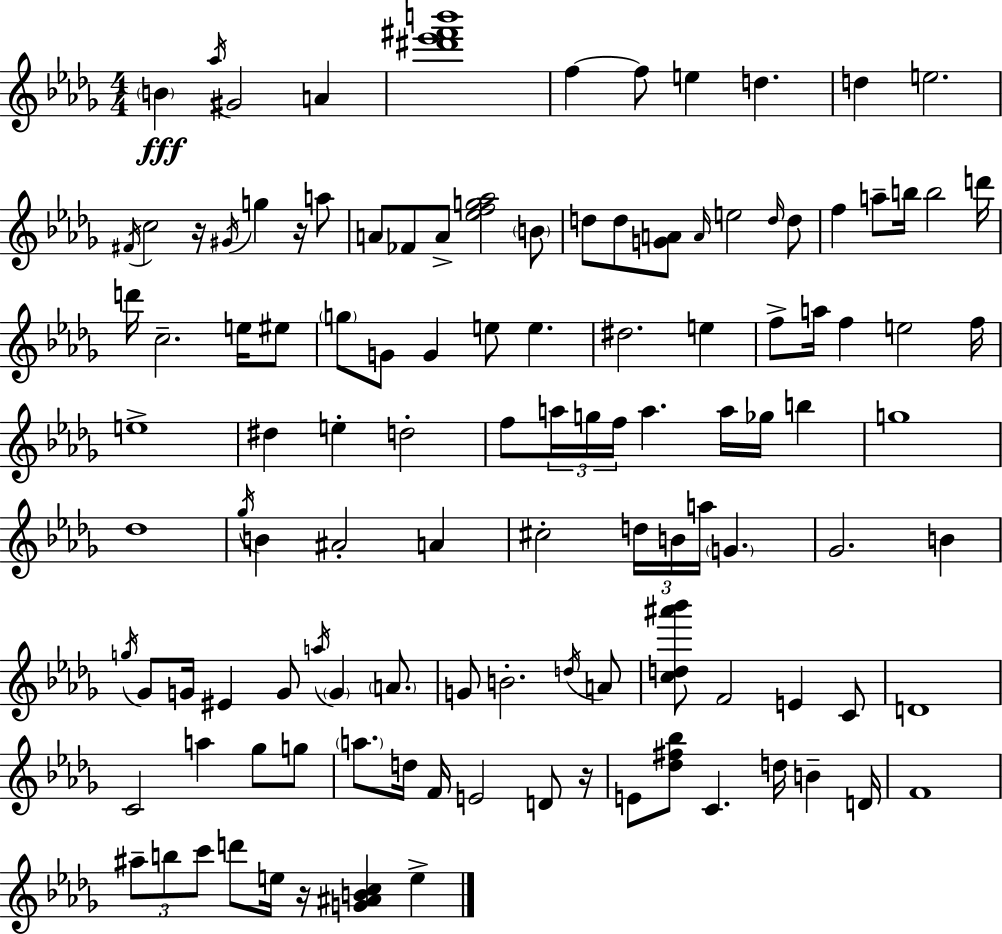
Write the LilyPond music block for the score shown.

{
  \clef treble
  \numericTimeSignature
  \time 4/4
  \key bes \minor
  \parenthesize b'4\fff \acciaccatura { aes''16 } gis'2 a'4 | <dis''' ees''' fis''' b'''>1 | f''4~ f''8 e''4 d''4. | d''4 e''2. | \break \acciaccatura { fis'16 } c''2 r16 \acciaccatura { gis'16 } g''4 r16 a''8 | a'8 fes'8 a'8-> <ees'' f'' g'' aes''>2 \parenthesize b'8 | d''8 d''8 <g' a'>8 \grace { a'16 } e''2 \grace { d''16 } d''8 | f''4 a''8-- b''16 b''2 d'''16 | \break d'''16 c''2.-- e''16 eis''8 | \parenthesize g''8 g'8 g'4 e''8 e''4. | dis''2. e''4 | f''8-> a''16 f''4 e''2 f''16 | \break e''1-> | dis''4 e''4-. d''2-. | f''8 \tuplet 3/2 { a''16 g''16 f''16 } a''4. a''16 ges''16 b''4 | g''1 | \break des''1 | \acciaccatura { ges''16 } b'4 ais'2-. a'4 | cis''2-. \tuplet 3/2 { d''16 b'16 a''16 } \parenthesize g'4. | ges'2. b'4 | \break \acciaccatura { g''16 } ges'8 g'16 eis'4 g'8 \acciaccatura { a''16 } \parenthesize g'4 \parenthesize a'8. | g'8 b'2.-. \acciaccatura { d''16 } a'8 | <c'' d'' ais''' bes'''>8 f'2 e'4 c'8 | d'1 | \break c'2 a''4 ges''8 g''8 | \parenthesize a''8. d''16 f'16 e'2 d'8 r16 | e'8 <des'' fis'' bes''>8 c'4. d''16 b'4-- d'16 | f'1 | \break \tuplet 3/2 { ais''8-- b''8 c'''8 } d'''8 e''16 r16 <g' ais' b' c''>4 e''4-> | \bar "|."
}